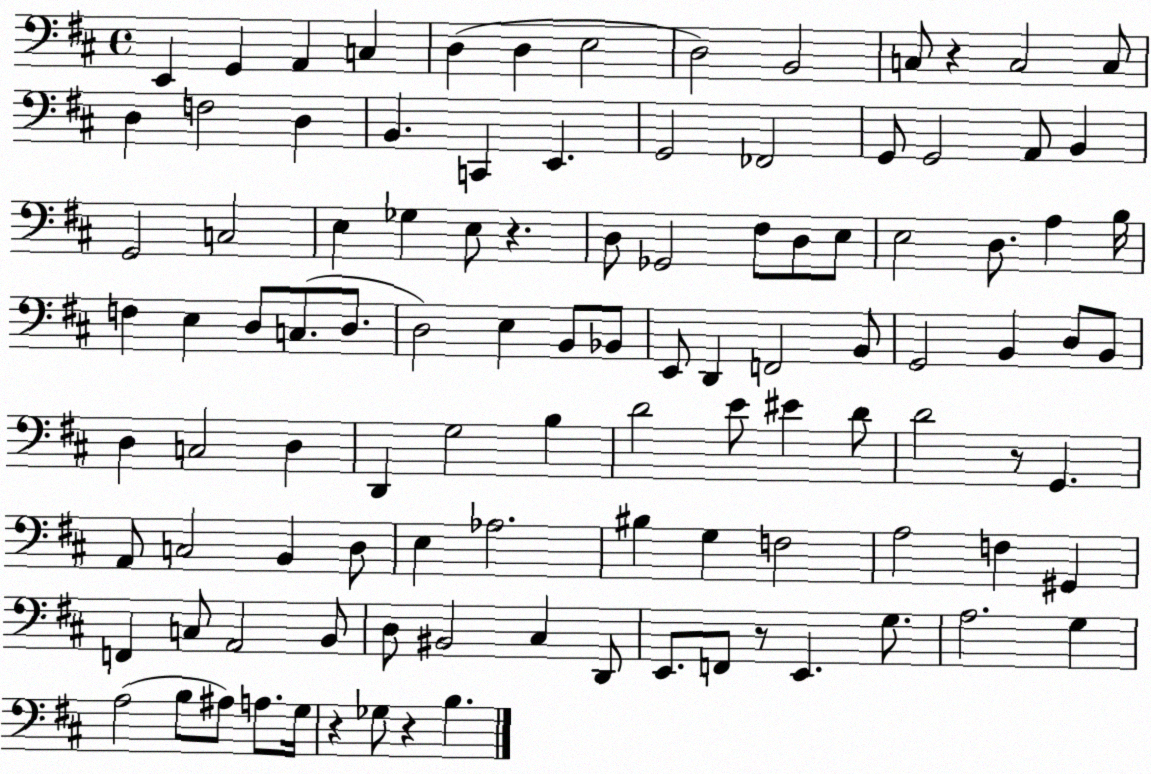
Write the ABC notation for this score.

X:1
T:
M:C
L:1/8
K:D clef=bass
E,,2 G,,2 A,,2 =C,2 | (D,2 D,2 E,4 | D,4) B,,4 | =C, z2 =C,4 =C, |
D,2 =F,4 D,2 | B,,3 =C,,2 E,,3 | G,,4 _F,,4 | G,, G,,4 A,, B,,2 |
G,,4 =C,4 | E,2 _G,2 E, z3 | D, _G,,4 F, D, E, | E,4 D,3/2 A,2 B,/2 |
=F,2 E,2 D, (=C,3/2 D,3/2 | D,4) E,2 B,, _B,, | E,, D,,2 =F,,4 B,, | G,,4 B,,2 D, B,, |
D,2 =C,4 D,2 | D,,2 G,4 B,2 | D4 E ^E2 D | D4 z G,,3 |
A,, =C,4 B,,2 D, | E,2 _A,6 | ^B,2 G,2 =F,4 | A,4 =F,2 ^G,,2 |
=F,,2 =C, A,,4 B,, | D, ^B,,4 C,2 D,, | E,,3/2 =F,, z E,,3 G,3/2 | A,6 G,2 |
(A,4 B, ^A,) =A,3/2 G,/2 | z2 _G, z2 B,3 |]